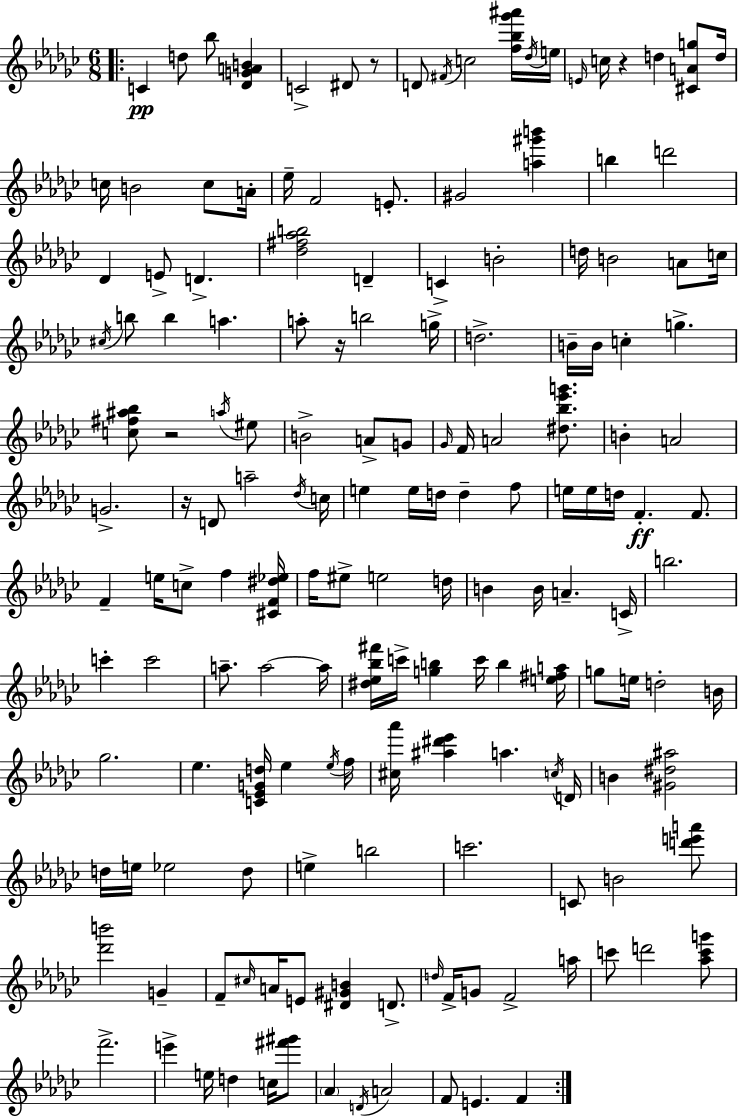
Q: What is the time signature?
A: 6/8